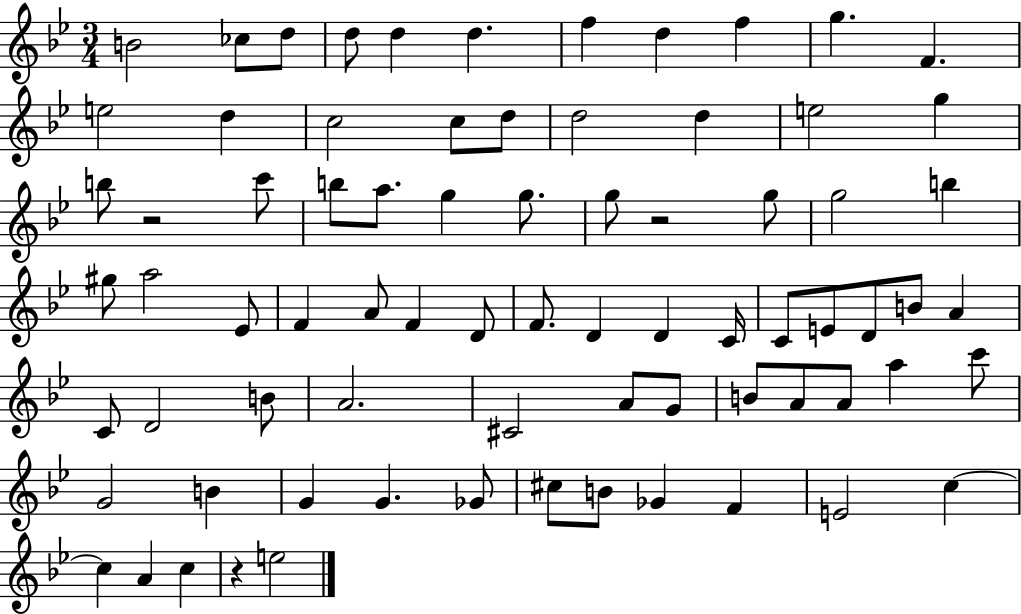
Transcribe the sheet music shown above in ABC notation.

X:1
T:
M:3/4
L:1/8
K:Bb
=B4 _c d | d d2 d3 | f2 d2 f2 | g3 F3 |
=e4 d2 | c4 c d | d4 d2 | =e4 g2 |
=b z4 c' | =b a3/2 g2 g3/2 | g z4 g | g4 =b2 |
^g a4 E | F2 A F2 D | F3/2 D2 D2 C/2 | C =E D =B A2 |
C D4 =B | A6 | ^C4 A G | =B A A a2 c' |
G4 =B2 | G2 G3 _G | ^c =B _G2 F2 | =E4 c2- |
c2 A2 c2 | z2 =e4 |]